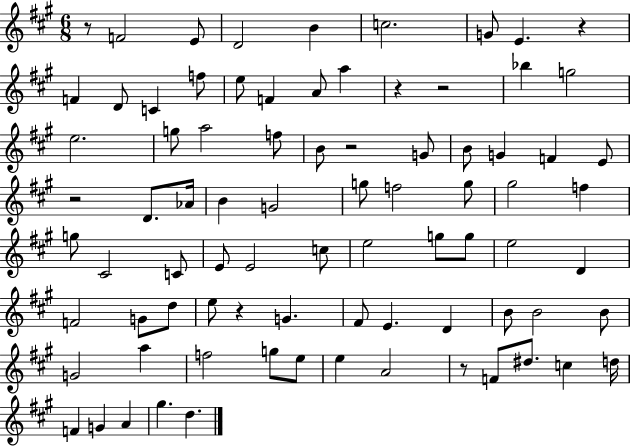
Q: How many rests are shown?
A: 8